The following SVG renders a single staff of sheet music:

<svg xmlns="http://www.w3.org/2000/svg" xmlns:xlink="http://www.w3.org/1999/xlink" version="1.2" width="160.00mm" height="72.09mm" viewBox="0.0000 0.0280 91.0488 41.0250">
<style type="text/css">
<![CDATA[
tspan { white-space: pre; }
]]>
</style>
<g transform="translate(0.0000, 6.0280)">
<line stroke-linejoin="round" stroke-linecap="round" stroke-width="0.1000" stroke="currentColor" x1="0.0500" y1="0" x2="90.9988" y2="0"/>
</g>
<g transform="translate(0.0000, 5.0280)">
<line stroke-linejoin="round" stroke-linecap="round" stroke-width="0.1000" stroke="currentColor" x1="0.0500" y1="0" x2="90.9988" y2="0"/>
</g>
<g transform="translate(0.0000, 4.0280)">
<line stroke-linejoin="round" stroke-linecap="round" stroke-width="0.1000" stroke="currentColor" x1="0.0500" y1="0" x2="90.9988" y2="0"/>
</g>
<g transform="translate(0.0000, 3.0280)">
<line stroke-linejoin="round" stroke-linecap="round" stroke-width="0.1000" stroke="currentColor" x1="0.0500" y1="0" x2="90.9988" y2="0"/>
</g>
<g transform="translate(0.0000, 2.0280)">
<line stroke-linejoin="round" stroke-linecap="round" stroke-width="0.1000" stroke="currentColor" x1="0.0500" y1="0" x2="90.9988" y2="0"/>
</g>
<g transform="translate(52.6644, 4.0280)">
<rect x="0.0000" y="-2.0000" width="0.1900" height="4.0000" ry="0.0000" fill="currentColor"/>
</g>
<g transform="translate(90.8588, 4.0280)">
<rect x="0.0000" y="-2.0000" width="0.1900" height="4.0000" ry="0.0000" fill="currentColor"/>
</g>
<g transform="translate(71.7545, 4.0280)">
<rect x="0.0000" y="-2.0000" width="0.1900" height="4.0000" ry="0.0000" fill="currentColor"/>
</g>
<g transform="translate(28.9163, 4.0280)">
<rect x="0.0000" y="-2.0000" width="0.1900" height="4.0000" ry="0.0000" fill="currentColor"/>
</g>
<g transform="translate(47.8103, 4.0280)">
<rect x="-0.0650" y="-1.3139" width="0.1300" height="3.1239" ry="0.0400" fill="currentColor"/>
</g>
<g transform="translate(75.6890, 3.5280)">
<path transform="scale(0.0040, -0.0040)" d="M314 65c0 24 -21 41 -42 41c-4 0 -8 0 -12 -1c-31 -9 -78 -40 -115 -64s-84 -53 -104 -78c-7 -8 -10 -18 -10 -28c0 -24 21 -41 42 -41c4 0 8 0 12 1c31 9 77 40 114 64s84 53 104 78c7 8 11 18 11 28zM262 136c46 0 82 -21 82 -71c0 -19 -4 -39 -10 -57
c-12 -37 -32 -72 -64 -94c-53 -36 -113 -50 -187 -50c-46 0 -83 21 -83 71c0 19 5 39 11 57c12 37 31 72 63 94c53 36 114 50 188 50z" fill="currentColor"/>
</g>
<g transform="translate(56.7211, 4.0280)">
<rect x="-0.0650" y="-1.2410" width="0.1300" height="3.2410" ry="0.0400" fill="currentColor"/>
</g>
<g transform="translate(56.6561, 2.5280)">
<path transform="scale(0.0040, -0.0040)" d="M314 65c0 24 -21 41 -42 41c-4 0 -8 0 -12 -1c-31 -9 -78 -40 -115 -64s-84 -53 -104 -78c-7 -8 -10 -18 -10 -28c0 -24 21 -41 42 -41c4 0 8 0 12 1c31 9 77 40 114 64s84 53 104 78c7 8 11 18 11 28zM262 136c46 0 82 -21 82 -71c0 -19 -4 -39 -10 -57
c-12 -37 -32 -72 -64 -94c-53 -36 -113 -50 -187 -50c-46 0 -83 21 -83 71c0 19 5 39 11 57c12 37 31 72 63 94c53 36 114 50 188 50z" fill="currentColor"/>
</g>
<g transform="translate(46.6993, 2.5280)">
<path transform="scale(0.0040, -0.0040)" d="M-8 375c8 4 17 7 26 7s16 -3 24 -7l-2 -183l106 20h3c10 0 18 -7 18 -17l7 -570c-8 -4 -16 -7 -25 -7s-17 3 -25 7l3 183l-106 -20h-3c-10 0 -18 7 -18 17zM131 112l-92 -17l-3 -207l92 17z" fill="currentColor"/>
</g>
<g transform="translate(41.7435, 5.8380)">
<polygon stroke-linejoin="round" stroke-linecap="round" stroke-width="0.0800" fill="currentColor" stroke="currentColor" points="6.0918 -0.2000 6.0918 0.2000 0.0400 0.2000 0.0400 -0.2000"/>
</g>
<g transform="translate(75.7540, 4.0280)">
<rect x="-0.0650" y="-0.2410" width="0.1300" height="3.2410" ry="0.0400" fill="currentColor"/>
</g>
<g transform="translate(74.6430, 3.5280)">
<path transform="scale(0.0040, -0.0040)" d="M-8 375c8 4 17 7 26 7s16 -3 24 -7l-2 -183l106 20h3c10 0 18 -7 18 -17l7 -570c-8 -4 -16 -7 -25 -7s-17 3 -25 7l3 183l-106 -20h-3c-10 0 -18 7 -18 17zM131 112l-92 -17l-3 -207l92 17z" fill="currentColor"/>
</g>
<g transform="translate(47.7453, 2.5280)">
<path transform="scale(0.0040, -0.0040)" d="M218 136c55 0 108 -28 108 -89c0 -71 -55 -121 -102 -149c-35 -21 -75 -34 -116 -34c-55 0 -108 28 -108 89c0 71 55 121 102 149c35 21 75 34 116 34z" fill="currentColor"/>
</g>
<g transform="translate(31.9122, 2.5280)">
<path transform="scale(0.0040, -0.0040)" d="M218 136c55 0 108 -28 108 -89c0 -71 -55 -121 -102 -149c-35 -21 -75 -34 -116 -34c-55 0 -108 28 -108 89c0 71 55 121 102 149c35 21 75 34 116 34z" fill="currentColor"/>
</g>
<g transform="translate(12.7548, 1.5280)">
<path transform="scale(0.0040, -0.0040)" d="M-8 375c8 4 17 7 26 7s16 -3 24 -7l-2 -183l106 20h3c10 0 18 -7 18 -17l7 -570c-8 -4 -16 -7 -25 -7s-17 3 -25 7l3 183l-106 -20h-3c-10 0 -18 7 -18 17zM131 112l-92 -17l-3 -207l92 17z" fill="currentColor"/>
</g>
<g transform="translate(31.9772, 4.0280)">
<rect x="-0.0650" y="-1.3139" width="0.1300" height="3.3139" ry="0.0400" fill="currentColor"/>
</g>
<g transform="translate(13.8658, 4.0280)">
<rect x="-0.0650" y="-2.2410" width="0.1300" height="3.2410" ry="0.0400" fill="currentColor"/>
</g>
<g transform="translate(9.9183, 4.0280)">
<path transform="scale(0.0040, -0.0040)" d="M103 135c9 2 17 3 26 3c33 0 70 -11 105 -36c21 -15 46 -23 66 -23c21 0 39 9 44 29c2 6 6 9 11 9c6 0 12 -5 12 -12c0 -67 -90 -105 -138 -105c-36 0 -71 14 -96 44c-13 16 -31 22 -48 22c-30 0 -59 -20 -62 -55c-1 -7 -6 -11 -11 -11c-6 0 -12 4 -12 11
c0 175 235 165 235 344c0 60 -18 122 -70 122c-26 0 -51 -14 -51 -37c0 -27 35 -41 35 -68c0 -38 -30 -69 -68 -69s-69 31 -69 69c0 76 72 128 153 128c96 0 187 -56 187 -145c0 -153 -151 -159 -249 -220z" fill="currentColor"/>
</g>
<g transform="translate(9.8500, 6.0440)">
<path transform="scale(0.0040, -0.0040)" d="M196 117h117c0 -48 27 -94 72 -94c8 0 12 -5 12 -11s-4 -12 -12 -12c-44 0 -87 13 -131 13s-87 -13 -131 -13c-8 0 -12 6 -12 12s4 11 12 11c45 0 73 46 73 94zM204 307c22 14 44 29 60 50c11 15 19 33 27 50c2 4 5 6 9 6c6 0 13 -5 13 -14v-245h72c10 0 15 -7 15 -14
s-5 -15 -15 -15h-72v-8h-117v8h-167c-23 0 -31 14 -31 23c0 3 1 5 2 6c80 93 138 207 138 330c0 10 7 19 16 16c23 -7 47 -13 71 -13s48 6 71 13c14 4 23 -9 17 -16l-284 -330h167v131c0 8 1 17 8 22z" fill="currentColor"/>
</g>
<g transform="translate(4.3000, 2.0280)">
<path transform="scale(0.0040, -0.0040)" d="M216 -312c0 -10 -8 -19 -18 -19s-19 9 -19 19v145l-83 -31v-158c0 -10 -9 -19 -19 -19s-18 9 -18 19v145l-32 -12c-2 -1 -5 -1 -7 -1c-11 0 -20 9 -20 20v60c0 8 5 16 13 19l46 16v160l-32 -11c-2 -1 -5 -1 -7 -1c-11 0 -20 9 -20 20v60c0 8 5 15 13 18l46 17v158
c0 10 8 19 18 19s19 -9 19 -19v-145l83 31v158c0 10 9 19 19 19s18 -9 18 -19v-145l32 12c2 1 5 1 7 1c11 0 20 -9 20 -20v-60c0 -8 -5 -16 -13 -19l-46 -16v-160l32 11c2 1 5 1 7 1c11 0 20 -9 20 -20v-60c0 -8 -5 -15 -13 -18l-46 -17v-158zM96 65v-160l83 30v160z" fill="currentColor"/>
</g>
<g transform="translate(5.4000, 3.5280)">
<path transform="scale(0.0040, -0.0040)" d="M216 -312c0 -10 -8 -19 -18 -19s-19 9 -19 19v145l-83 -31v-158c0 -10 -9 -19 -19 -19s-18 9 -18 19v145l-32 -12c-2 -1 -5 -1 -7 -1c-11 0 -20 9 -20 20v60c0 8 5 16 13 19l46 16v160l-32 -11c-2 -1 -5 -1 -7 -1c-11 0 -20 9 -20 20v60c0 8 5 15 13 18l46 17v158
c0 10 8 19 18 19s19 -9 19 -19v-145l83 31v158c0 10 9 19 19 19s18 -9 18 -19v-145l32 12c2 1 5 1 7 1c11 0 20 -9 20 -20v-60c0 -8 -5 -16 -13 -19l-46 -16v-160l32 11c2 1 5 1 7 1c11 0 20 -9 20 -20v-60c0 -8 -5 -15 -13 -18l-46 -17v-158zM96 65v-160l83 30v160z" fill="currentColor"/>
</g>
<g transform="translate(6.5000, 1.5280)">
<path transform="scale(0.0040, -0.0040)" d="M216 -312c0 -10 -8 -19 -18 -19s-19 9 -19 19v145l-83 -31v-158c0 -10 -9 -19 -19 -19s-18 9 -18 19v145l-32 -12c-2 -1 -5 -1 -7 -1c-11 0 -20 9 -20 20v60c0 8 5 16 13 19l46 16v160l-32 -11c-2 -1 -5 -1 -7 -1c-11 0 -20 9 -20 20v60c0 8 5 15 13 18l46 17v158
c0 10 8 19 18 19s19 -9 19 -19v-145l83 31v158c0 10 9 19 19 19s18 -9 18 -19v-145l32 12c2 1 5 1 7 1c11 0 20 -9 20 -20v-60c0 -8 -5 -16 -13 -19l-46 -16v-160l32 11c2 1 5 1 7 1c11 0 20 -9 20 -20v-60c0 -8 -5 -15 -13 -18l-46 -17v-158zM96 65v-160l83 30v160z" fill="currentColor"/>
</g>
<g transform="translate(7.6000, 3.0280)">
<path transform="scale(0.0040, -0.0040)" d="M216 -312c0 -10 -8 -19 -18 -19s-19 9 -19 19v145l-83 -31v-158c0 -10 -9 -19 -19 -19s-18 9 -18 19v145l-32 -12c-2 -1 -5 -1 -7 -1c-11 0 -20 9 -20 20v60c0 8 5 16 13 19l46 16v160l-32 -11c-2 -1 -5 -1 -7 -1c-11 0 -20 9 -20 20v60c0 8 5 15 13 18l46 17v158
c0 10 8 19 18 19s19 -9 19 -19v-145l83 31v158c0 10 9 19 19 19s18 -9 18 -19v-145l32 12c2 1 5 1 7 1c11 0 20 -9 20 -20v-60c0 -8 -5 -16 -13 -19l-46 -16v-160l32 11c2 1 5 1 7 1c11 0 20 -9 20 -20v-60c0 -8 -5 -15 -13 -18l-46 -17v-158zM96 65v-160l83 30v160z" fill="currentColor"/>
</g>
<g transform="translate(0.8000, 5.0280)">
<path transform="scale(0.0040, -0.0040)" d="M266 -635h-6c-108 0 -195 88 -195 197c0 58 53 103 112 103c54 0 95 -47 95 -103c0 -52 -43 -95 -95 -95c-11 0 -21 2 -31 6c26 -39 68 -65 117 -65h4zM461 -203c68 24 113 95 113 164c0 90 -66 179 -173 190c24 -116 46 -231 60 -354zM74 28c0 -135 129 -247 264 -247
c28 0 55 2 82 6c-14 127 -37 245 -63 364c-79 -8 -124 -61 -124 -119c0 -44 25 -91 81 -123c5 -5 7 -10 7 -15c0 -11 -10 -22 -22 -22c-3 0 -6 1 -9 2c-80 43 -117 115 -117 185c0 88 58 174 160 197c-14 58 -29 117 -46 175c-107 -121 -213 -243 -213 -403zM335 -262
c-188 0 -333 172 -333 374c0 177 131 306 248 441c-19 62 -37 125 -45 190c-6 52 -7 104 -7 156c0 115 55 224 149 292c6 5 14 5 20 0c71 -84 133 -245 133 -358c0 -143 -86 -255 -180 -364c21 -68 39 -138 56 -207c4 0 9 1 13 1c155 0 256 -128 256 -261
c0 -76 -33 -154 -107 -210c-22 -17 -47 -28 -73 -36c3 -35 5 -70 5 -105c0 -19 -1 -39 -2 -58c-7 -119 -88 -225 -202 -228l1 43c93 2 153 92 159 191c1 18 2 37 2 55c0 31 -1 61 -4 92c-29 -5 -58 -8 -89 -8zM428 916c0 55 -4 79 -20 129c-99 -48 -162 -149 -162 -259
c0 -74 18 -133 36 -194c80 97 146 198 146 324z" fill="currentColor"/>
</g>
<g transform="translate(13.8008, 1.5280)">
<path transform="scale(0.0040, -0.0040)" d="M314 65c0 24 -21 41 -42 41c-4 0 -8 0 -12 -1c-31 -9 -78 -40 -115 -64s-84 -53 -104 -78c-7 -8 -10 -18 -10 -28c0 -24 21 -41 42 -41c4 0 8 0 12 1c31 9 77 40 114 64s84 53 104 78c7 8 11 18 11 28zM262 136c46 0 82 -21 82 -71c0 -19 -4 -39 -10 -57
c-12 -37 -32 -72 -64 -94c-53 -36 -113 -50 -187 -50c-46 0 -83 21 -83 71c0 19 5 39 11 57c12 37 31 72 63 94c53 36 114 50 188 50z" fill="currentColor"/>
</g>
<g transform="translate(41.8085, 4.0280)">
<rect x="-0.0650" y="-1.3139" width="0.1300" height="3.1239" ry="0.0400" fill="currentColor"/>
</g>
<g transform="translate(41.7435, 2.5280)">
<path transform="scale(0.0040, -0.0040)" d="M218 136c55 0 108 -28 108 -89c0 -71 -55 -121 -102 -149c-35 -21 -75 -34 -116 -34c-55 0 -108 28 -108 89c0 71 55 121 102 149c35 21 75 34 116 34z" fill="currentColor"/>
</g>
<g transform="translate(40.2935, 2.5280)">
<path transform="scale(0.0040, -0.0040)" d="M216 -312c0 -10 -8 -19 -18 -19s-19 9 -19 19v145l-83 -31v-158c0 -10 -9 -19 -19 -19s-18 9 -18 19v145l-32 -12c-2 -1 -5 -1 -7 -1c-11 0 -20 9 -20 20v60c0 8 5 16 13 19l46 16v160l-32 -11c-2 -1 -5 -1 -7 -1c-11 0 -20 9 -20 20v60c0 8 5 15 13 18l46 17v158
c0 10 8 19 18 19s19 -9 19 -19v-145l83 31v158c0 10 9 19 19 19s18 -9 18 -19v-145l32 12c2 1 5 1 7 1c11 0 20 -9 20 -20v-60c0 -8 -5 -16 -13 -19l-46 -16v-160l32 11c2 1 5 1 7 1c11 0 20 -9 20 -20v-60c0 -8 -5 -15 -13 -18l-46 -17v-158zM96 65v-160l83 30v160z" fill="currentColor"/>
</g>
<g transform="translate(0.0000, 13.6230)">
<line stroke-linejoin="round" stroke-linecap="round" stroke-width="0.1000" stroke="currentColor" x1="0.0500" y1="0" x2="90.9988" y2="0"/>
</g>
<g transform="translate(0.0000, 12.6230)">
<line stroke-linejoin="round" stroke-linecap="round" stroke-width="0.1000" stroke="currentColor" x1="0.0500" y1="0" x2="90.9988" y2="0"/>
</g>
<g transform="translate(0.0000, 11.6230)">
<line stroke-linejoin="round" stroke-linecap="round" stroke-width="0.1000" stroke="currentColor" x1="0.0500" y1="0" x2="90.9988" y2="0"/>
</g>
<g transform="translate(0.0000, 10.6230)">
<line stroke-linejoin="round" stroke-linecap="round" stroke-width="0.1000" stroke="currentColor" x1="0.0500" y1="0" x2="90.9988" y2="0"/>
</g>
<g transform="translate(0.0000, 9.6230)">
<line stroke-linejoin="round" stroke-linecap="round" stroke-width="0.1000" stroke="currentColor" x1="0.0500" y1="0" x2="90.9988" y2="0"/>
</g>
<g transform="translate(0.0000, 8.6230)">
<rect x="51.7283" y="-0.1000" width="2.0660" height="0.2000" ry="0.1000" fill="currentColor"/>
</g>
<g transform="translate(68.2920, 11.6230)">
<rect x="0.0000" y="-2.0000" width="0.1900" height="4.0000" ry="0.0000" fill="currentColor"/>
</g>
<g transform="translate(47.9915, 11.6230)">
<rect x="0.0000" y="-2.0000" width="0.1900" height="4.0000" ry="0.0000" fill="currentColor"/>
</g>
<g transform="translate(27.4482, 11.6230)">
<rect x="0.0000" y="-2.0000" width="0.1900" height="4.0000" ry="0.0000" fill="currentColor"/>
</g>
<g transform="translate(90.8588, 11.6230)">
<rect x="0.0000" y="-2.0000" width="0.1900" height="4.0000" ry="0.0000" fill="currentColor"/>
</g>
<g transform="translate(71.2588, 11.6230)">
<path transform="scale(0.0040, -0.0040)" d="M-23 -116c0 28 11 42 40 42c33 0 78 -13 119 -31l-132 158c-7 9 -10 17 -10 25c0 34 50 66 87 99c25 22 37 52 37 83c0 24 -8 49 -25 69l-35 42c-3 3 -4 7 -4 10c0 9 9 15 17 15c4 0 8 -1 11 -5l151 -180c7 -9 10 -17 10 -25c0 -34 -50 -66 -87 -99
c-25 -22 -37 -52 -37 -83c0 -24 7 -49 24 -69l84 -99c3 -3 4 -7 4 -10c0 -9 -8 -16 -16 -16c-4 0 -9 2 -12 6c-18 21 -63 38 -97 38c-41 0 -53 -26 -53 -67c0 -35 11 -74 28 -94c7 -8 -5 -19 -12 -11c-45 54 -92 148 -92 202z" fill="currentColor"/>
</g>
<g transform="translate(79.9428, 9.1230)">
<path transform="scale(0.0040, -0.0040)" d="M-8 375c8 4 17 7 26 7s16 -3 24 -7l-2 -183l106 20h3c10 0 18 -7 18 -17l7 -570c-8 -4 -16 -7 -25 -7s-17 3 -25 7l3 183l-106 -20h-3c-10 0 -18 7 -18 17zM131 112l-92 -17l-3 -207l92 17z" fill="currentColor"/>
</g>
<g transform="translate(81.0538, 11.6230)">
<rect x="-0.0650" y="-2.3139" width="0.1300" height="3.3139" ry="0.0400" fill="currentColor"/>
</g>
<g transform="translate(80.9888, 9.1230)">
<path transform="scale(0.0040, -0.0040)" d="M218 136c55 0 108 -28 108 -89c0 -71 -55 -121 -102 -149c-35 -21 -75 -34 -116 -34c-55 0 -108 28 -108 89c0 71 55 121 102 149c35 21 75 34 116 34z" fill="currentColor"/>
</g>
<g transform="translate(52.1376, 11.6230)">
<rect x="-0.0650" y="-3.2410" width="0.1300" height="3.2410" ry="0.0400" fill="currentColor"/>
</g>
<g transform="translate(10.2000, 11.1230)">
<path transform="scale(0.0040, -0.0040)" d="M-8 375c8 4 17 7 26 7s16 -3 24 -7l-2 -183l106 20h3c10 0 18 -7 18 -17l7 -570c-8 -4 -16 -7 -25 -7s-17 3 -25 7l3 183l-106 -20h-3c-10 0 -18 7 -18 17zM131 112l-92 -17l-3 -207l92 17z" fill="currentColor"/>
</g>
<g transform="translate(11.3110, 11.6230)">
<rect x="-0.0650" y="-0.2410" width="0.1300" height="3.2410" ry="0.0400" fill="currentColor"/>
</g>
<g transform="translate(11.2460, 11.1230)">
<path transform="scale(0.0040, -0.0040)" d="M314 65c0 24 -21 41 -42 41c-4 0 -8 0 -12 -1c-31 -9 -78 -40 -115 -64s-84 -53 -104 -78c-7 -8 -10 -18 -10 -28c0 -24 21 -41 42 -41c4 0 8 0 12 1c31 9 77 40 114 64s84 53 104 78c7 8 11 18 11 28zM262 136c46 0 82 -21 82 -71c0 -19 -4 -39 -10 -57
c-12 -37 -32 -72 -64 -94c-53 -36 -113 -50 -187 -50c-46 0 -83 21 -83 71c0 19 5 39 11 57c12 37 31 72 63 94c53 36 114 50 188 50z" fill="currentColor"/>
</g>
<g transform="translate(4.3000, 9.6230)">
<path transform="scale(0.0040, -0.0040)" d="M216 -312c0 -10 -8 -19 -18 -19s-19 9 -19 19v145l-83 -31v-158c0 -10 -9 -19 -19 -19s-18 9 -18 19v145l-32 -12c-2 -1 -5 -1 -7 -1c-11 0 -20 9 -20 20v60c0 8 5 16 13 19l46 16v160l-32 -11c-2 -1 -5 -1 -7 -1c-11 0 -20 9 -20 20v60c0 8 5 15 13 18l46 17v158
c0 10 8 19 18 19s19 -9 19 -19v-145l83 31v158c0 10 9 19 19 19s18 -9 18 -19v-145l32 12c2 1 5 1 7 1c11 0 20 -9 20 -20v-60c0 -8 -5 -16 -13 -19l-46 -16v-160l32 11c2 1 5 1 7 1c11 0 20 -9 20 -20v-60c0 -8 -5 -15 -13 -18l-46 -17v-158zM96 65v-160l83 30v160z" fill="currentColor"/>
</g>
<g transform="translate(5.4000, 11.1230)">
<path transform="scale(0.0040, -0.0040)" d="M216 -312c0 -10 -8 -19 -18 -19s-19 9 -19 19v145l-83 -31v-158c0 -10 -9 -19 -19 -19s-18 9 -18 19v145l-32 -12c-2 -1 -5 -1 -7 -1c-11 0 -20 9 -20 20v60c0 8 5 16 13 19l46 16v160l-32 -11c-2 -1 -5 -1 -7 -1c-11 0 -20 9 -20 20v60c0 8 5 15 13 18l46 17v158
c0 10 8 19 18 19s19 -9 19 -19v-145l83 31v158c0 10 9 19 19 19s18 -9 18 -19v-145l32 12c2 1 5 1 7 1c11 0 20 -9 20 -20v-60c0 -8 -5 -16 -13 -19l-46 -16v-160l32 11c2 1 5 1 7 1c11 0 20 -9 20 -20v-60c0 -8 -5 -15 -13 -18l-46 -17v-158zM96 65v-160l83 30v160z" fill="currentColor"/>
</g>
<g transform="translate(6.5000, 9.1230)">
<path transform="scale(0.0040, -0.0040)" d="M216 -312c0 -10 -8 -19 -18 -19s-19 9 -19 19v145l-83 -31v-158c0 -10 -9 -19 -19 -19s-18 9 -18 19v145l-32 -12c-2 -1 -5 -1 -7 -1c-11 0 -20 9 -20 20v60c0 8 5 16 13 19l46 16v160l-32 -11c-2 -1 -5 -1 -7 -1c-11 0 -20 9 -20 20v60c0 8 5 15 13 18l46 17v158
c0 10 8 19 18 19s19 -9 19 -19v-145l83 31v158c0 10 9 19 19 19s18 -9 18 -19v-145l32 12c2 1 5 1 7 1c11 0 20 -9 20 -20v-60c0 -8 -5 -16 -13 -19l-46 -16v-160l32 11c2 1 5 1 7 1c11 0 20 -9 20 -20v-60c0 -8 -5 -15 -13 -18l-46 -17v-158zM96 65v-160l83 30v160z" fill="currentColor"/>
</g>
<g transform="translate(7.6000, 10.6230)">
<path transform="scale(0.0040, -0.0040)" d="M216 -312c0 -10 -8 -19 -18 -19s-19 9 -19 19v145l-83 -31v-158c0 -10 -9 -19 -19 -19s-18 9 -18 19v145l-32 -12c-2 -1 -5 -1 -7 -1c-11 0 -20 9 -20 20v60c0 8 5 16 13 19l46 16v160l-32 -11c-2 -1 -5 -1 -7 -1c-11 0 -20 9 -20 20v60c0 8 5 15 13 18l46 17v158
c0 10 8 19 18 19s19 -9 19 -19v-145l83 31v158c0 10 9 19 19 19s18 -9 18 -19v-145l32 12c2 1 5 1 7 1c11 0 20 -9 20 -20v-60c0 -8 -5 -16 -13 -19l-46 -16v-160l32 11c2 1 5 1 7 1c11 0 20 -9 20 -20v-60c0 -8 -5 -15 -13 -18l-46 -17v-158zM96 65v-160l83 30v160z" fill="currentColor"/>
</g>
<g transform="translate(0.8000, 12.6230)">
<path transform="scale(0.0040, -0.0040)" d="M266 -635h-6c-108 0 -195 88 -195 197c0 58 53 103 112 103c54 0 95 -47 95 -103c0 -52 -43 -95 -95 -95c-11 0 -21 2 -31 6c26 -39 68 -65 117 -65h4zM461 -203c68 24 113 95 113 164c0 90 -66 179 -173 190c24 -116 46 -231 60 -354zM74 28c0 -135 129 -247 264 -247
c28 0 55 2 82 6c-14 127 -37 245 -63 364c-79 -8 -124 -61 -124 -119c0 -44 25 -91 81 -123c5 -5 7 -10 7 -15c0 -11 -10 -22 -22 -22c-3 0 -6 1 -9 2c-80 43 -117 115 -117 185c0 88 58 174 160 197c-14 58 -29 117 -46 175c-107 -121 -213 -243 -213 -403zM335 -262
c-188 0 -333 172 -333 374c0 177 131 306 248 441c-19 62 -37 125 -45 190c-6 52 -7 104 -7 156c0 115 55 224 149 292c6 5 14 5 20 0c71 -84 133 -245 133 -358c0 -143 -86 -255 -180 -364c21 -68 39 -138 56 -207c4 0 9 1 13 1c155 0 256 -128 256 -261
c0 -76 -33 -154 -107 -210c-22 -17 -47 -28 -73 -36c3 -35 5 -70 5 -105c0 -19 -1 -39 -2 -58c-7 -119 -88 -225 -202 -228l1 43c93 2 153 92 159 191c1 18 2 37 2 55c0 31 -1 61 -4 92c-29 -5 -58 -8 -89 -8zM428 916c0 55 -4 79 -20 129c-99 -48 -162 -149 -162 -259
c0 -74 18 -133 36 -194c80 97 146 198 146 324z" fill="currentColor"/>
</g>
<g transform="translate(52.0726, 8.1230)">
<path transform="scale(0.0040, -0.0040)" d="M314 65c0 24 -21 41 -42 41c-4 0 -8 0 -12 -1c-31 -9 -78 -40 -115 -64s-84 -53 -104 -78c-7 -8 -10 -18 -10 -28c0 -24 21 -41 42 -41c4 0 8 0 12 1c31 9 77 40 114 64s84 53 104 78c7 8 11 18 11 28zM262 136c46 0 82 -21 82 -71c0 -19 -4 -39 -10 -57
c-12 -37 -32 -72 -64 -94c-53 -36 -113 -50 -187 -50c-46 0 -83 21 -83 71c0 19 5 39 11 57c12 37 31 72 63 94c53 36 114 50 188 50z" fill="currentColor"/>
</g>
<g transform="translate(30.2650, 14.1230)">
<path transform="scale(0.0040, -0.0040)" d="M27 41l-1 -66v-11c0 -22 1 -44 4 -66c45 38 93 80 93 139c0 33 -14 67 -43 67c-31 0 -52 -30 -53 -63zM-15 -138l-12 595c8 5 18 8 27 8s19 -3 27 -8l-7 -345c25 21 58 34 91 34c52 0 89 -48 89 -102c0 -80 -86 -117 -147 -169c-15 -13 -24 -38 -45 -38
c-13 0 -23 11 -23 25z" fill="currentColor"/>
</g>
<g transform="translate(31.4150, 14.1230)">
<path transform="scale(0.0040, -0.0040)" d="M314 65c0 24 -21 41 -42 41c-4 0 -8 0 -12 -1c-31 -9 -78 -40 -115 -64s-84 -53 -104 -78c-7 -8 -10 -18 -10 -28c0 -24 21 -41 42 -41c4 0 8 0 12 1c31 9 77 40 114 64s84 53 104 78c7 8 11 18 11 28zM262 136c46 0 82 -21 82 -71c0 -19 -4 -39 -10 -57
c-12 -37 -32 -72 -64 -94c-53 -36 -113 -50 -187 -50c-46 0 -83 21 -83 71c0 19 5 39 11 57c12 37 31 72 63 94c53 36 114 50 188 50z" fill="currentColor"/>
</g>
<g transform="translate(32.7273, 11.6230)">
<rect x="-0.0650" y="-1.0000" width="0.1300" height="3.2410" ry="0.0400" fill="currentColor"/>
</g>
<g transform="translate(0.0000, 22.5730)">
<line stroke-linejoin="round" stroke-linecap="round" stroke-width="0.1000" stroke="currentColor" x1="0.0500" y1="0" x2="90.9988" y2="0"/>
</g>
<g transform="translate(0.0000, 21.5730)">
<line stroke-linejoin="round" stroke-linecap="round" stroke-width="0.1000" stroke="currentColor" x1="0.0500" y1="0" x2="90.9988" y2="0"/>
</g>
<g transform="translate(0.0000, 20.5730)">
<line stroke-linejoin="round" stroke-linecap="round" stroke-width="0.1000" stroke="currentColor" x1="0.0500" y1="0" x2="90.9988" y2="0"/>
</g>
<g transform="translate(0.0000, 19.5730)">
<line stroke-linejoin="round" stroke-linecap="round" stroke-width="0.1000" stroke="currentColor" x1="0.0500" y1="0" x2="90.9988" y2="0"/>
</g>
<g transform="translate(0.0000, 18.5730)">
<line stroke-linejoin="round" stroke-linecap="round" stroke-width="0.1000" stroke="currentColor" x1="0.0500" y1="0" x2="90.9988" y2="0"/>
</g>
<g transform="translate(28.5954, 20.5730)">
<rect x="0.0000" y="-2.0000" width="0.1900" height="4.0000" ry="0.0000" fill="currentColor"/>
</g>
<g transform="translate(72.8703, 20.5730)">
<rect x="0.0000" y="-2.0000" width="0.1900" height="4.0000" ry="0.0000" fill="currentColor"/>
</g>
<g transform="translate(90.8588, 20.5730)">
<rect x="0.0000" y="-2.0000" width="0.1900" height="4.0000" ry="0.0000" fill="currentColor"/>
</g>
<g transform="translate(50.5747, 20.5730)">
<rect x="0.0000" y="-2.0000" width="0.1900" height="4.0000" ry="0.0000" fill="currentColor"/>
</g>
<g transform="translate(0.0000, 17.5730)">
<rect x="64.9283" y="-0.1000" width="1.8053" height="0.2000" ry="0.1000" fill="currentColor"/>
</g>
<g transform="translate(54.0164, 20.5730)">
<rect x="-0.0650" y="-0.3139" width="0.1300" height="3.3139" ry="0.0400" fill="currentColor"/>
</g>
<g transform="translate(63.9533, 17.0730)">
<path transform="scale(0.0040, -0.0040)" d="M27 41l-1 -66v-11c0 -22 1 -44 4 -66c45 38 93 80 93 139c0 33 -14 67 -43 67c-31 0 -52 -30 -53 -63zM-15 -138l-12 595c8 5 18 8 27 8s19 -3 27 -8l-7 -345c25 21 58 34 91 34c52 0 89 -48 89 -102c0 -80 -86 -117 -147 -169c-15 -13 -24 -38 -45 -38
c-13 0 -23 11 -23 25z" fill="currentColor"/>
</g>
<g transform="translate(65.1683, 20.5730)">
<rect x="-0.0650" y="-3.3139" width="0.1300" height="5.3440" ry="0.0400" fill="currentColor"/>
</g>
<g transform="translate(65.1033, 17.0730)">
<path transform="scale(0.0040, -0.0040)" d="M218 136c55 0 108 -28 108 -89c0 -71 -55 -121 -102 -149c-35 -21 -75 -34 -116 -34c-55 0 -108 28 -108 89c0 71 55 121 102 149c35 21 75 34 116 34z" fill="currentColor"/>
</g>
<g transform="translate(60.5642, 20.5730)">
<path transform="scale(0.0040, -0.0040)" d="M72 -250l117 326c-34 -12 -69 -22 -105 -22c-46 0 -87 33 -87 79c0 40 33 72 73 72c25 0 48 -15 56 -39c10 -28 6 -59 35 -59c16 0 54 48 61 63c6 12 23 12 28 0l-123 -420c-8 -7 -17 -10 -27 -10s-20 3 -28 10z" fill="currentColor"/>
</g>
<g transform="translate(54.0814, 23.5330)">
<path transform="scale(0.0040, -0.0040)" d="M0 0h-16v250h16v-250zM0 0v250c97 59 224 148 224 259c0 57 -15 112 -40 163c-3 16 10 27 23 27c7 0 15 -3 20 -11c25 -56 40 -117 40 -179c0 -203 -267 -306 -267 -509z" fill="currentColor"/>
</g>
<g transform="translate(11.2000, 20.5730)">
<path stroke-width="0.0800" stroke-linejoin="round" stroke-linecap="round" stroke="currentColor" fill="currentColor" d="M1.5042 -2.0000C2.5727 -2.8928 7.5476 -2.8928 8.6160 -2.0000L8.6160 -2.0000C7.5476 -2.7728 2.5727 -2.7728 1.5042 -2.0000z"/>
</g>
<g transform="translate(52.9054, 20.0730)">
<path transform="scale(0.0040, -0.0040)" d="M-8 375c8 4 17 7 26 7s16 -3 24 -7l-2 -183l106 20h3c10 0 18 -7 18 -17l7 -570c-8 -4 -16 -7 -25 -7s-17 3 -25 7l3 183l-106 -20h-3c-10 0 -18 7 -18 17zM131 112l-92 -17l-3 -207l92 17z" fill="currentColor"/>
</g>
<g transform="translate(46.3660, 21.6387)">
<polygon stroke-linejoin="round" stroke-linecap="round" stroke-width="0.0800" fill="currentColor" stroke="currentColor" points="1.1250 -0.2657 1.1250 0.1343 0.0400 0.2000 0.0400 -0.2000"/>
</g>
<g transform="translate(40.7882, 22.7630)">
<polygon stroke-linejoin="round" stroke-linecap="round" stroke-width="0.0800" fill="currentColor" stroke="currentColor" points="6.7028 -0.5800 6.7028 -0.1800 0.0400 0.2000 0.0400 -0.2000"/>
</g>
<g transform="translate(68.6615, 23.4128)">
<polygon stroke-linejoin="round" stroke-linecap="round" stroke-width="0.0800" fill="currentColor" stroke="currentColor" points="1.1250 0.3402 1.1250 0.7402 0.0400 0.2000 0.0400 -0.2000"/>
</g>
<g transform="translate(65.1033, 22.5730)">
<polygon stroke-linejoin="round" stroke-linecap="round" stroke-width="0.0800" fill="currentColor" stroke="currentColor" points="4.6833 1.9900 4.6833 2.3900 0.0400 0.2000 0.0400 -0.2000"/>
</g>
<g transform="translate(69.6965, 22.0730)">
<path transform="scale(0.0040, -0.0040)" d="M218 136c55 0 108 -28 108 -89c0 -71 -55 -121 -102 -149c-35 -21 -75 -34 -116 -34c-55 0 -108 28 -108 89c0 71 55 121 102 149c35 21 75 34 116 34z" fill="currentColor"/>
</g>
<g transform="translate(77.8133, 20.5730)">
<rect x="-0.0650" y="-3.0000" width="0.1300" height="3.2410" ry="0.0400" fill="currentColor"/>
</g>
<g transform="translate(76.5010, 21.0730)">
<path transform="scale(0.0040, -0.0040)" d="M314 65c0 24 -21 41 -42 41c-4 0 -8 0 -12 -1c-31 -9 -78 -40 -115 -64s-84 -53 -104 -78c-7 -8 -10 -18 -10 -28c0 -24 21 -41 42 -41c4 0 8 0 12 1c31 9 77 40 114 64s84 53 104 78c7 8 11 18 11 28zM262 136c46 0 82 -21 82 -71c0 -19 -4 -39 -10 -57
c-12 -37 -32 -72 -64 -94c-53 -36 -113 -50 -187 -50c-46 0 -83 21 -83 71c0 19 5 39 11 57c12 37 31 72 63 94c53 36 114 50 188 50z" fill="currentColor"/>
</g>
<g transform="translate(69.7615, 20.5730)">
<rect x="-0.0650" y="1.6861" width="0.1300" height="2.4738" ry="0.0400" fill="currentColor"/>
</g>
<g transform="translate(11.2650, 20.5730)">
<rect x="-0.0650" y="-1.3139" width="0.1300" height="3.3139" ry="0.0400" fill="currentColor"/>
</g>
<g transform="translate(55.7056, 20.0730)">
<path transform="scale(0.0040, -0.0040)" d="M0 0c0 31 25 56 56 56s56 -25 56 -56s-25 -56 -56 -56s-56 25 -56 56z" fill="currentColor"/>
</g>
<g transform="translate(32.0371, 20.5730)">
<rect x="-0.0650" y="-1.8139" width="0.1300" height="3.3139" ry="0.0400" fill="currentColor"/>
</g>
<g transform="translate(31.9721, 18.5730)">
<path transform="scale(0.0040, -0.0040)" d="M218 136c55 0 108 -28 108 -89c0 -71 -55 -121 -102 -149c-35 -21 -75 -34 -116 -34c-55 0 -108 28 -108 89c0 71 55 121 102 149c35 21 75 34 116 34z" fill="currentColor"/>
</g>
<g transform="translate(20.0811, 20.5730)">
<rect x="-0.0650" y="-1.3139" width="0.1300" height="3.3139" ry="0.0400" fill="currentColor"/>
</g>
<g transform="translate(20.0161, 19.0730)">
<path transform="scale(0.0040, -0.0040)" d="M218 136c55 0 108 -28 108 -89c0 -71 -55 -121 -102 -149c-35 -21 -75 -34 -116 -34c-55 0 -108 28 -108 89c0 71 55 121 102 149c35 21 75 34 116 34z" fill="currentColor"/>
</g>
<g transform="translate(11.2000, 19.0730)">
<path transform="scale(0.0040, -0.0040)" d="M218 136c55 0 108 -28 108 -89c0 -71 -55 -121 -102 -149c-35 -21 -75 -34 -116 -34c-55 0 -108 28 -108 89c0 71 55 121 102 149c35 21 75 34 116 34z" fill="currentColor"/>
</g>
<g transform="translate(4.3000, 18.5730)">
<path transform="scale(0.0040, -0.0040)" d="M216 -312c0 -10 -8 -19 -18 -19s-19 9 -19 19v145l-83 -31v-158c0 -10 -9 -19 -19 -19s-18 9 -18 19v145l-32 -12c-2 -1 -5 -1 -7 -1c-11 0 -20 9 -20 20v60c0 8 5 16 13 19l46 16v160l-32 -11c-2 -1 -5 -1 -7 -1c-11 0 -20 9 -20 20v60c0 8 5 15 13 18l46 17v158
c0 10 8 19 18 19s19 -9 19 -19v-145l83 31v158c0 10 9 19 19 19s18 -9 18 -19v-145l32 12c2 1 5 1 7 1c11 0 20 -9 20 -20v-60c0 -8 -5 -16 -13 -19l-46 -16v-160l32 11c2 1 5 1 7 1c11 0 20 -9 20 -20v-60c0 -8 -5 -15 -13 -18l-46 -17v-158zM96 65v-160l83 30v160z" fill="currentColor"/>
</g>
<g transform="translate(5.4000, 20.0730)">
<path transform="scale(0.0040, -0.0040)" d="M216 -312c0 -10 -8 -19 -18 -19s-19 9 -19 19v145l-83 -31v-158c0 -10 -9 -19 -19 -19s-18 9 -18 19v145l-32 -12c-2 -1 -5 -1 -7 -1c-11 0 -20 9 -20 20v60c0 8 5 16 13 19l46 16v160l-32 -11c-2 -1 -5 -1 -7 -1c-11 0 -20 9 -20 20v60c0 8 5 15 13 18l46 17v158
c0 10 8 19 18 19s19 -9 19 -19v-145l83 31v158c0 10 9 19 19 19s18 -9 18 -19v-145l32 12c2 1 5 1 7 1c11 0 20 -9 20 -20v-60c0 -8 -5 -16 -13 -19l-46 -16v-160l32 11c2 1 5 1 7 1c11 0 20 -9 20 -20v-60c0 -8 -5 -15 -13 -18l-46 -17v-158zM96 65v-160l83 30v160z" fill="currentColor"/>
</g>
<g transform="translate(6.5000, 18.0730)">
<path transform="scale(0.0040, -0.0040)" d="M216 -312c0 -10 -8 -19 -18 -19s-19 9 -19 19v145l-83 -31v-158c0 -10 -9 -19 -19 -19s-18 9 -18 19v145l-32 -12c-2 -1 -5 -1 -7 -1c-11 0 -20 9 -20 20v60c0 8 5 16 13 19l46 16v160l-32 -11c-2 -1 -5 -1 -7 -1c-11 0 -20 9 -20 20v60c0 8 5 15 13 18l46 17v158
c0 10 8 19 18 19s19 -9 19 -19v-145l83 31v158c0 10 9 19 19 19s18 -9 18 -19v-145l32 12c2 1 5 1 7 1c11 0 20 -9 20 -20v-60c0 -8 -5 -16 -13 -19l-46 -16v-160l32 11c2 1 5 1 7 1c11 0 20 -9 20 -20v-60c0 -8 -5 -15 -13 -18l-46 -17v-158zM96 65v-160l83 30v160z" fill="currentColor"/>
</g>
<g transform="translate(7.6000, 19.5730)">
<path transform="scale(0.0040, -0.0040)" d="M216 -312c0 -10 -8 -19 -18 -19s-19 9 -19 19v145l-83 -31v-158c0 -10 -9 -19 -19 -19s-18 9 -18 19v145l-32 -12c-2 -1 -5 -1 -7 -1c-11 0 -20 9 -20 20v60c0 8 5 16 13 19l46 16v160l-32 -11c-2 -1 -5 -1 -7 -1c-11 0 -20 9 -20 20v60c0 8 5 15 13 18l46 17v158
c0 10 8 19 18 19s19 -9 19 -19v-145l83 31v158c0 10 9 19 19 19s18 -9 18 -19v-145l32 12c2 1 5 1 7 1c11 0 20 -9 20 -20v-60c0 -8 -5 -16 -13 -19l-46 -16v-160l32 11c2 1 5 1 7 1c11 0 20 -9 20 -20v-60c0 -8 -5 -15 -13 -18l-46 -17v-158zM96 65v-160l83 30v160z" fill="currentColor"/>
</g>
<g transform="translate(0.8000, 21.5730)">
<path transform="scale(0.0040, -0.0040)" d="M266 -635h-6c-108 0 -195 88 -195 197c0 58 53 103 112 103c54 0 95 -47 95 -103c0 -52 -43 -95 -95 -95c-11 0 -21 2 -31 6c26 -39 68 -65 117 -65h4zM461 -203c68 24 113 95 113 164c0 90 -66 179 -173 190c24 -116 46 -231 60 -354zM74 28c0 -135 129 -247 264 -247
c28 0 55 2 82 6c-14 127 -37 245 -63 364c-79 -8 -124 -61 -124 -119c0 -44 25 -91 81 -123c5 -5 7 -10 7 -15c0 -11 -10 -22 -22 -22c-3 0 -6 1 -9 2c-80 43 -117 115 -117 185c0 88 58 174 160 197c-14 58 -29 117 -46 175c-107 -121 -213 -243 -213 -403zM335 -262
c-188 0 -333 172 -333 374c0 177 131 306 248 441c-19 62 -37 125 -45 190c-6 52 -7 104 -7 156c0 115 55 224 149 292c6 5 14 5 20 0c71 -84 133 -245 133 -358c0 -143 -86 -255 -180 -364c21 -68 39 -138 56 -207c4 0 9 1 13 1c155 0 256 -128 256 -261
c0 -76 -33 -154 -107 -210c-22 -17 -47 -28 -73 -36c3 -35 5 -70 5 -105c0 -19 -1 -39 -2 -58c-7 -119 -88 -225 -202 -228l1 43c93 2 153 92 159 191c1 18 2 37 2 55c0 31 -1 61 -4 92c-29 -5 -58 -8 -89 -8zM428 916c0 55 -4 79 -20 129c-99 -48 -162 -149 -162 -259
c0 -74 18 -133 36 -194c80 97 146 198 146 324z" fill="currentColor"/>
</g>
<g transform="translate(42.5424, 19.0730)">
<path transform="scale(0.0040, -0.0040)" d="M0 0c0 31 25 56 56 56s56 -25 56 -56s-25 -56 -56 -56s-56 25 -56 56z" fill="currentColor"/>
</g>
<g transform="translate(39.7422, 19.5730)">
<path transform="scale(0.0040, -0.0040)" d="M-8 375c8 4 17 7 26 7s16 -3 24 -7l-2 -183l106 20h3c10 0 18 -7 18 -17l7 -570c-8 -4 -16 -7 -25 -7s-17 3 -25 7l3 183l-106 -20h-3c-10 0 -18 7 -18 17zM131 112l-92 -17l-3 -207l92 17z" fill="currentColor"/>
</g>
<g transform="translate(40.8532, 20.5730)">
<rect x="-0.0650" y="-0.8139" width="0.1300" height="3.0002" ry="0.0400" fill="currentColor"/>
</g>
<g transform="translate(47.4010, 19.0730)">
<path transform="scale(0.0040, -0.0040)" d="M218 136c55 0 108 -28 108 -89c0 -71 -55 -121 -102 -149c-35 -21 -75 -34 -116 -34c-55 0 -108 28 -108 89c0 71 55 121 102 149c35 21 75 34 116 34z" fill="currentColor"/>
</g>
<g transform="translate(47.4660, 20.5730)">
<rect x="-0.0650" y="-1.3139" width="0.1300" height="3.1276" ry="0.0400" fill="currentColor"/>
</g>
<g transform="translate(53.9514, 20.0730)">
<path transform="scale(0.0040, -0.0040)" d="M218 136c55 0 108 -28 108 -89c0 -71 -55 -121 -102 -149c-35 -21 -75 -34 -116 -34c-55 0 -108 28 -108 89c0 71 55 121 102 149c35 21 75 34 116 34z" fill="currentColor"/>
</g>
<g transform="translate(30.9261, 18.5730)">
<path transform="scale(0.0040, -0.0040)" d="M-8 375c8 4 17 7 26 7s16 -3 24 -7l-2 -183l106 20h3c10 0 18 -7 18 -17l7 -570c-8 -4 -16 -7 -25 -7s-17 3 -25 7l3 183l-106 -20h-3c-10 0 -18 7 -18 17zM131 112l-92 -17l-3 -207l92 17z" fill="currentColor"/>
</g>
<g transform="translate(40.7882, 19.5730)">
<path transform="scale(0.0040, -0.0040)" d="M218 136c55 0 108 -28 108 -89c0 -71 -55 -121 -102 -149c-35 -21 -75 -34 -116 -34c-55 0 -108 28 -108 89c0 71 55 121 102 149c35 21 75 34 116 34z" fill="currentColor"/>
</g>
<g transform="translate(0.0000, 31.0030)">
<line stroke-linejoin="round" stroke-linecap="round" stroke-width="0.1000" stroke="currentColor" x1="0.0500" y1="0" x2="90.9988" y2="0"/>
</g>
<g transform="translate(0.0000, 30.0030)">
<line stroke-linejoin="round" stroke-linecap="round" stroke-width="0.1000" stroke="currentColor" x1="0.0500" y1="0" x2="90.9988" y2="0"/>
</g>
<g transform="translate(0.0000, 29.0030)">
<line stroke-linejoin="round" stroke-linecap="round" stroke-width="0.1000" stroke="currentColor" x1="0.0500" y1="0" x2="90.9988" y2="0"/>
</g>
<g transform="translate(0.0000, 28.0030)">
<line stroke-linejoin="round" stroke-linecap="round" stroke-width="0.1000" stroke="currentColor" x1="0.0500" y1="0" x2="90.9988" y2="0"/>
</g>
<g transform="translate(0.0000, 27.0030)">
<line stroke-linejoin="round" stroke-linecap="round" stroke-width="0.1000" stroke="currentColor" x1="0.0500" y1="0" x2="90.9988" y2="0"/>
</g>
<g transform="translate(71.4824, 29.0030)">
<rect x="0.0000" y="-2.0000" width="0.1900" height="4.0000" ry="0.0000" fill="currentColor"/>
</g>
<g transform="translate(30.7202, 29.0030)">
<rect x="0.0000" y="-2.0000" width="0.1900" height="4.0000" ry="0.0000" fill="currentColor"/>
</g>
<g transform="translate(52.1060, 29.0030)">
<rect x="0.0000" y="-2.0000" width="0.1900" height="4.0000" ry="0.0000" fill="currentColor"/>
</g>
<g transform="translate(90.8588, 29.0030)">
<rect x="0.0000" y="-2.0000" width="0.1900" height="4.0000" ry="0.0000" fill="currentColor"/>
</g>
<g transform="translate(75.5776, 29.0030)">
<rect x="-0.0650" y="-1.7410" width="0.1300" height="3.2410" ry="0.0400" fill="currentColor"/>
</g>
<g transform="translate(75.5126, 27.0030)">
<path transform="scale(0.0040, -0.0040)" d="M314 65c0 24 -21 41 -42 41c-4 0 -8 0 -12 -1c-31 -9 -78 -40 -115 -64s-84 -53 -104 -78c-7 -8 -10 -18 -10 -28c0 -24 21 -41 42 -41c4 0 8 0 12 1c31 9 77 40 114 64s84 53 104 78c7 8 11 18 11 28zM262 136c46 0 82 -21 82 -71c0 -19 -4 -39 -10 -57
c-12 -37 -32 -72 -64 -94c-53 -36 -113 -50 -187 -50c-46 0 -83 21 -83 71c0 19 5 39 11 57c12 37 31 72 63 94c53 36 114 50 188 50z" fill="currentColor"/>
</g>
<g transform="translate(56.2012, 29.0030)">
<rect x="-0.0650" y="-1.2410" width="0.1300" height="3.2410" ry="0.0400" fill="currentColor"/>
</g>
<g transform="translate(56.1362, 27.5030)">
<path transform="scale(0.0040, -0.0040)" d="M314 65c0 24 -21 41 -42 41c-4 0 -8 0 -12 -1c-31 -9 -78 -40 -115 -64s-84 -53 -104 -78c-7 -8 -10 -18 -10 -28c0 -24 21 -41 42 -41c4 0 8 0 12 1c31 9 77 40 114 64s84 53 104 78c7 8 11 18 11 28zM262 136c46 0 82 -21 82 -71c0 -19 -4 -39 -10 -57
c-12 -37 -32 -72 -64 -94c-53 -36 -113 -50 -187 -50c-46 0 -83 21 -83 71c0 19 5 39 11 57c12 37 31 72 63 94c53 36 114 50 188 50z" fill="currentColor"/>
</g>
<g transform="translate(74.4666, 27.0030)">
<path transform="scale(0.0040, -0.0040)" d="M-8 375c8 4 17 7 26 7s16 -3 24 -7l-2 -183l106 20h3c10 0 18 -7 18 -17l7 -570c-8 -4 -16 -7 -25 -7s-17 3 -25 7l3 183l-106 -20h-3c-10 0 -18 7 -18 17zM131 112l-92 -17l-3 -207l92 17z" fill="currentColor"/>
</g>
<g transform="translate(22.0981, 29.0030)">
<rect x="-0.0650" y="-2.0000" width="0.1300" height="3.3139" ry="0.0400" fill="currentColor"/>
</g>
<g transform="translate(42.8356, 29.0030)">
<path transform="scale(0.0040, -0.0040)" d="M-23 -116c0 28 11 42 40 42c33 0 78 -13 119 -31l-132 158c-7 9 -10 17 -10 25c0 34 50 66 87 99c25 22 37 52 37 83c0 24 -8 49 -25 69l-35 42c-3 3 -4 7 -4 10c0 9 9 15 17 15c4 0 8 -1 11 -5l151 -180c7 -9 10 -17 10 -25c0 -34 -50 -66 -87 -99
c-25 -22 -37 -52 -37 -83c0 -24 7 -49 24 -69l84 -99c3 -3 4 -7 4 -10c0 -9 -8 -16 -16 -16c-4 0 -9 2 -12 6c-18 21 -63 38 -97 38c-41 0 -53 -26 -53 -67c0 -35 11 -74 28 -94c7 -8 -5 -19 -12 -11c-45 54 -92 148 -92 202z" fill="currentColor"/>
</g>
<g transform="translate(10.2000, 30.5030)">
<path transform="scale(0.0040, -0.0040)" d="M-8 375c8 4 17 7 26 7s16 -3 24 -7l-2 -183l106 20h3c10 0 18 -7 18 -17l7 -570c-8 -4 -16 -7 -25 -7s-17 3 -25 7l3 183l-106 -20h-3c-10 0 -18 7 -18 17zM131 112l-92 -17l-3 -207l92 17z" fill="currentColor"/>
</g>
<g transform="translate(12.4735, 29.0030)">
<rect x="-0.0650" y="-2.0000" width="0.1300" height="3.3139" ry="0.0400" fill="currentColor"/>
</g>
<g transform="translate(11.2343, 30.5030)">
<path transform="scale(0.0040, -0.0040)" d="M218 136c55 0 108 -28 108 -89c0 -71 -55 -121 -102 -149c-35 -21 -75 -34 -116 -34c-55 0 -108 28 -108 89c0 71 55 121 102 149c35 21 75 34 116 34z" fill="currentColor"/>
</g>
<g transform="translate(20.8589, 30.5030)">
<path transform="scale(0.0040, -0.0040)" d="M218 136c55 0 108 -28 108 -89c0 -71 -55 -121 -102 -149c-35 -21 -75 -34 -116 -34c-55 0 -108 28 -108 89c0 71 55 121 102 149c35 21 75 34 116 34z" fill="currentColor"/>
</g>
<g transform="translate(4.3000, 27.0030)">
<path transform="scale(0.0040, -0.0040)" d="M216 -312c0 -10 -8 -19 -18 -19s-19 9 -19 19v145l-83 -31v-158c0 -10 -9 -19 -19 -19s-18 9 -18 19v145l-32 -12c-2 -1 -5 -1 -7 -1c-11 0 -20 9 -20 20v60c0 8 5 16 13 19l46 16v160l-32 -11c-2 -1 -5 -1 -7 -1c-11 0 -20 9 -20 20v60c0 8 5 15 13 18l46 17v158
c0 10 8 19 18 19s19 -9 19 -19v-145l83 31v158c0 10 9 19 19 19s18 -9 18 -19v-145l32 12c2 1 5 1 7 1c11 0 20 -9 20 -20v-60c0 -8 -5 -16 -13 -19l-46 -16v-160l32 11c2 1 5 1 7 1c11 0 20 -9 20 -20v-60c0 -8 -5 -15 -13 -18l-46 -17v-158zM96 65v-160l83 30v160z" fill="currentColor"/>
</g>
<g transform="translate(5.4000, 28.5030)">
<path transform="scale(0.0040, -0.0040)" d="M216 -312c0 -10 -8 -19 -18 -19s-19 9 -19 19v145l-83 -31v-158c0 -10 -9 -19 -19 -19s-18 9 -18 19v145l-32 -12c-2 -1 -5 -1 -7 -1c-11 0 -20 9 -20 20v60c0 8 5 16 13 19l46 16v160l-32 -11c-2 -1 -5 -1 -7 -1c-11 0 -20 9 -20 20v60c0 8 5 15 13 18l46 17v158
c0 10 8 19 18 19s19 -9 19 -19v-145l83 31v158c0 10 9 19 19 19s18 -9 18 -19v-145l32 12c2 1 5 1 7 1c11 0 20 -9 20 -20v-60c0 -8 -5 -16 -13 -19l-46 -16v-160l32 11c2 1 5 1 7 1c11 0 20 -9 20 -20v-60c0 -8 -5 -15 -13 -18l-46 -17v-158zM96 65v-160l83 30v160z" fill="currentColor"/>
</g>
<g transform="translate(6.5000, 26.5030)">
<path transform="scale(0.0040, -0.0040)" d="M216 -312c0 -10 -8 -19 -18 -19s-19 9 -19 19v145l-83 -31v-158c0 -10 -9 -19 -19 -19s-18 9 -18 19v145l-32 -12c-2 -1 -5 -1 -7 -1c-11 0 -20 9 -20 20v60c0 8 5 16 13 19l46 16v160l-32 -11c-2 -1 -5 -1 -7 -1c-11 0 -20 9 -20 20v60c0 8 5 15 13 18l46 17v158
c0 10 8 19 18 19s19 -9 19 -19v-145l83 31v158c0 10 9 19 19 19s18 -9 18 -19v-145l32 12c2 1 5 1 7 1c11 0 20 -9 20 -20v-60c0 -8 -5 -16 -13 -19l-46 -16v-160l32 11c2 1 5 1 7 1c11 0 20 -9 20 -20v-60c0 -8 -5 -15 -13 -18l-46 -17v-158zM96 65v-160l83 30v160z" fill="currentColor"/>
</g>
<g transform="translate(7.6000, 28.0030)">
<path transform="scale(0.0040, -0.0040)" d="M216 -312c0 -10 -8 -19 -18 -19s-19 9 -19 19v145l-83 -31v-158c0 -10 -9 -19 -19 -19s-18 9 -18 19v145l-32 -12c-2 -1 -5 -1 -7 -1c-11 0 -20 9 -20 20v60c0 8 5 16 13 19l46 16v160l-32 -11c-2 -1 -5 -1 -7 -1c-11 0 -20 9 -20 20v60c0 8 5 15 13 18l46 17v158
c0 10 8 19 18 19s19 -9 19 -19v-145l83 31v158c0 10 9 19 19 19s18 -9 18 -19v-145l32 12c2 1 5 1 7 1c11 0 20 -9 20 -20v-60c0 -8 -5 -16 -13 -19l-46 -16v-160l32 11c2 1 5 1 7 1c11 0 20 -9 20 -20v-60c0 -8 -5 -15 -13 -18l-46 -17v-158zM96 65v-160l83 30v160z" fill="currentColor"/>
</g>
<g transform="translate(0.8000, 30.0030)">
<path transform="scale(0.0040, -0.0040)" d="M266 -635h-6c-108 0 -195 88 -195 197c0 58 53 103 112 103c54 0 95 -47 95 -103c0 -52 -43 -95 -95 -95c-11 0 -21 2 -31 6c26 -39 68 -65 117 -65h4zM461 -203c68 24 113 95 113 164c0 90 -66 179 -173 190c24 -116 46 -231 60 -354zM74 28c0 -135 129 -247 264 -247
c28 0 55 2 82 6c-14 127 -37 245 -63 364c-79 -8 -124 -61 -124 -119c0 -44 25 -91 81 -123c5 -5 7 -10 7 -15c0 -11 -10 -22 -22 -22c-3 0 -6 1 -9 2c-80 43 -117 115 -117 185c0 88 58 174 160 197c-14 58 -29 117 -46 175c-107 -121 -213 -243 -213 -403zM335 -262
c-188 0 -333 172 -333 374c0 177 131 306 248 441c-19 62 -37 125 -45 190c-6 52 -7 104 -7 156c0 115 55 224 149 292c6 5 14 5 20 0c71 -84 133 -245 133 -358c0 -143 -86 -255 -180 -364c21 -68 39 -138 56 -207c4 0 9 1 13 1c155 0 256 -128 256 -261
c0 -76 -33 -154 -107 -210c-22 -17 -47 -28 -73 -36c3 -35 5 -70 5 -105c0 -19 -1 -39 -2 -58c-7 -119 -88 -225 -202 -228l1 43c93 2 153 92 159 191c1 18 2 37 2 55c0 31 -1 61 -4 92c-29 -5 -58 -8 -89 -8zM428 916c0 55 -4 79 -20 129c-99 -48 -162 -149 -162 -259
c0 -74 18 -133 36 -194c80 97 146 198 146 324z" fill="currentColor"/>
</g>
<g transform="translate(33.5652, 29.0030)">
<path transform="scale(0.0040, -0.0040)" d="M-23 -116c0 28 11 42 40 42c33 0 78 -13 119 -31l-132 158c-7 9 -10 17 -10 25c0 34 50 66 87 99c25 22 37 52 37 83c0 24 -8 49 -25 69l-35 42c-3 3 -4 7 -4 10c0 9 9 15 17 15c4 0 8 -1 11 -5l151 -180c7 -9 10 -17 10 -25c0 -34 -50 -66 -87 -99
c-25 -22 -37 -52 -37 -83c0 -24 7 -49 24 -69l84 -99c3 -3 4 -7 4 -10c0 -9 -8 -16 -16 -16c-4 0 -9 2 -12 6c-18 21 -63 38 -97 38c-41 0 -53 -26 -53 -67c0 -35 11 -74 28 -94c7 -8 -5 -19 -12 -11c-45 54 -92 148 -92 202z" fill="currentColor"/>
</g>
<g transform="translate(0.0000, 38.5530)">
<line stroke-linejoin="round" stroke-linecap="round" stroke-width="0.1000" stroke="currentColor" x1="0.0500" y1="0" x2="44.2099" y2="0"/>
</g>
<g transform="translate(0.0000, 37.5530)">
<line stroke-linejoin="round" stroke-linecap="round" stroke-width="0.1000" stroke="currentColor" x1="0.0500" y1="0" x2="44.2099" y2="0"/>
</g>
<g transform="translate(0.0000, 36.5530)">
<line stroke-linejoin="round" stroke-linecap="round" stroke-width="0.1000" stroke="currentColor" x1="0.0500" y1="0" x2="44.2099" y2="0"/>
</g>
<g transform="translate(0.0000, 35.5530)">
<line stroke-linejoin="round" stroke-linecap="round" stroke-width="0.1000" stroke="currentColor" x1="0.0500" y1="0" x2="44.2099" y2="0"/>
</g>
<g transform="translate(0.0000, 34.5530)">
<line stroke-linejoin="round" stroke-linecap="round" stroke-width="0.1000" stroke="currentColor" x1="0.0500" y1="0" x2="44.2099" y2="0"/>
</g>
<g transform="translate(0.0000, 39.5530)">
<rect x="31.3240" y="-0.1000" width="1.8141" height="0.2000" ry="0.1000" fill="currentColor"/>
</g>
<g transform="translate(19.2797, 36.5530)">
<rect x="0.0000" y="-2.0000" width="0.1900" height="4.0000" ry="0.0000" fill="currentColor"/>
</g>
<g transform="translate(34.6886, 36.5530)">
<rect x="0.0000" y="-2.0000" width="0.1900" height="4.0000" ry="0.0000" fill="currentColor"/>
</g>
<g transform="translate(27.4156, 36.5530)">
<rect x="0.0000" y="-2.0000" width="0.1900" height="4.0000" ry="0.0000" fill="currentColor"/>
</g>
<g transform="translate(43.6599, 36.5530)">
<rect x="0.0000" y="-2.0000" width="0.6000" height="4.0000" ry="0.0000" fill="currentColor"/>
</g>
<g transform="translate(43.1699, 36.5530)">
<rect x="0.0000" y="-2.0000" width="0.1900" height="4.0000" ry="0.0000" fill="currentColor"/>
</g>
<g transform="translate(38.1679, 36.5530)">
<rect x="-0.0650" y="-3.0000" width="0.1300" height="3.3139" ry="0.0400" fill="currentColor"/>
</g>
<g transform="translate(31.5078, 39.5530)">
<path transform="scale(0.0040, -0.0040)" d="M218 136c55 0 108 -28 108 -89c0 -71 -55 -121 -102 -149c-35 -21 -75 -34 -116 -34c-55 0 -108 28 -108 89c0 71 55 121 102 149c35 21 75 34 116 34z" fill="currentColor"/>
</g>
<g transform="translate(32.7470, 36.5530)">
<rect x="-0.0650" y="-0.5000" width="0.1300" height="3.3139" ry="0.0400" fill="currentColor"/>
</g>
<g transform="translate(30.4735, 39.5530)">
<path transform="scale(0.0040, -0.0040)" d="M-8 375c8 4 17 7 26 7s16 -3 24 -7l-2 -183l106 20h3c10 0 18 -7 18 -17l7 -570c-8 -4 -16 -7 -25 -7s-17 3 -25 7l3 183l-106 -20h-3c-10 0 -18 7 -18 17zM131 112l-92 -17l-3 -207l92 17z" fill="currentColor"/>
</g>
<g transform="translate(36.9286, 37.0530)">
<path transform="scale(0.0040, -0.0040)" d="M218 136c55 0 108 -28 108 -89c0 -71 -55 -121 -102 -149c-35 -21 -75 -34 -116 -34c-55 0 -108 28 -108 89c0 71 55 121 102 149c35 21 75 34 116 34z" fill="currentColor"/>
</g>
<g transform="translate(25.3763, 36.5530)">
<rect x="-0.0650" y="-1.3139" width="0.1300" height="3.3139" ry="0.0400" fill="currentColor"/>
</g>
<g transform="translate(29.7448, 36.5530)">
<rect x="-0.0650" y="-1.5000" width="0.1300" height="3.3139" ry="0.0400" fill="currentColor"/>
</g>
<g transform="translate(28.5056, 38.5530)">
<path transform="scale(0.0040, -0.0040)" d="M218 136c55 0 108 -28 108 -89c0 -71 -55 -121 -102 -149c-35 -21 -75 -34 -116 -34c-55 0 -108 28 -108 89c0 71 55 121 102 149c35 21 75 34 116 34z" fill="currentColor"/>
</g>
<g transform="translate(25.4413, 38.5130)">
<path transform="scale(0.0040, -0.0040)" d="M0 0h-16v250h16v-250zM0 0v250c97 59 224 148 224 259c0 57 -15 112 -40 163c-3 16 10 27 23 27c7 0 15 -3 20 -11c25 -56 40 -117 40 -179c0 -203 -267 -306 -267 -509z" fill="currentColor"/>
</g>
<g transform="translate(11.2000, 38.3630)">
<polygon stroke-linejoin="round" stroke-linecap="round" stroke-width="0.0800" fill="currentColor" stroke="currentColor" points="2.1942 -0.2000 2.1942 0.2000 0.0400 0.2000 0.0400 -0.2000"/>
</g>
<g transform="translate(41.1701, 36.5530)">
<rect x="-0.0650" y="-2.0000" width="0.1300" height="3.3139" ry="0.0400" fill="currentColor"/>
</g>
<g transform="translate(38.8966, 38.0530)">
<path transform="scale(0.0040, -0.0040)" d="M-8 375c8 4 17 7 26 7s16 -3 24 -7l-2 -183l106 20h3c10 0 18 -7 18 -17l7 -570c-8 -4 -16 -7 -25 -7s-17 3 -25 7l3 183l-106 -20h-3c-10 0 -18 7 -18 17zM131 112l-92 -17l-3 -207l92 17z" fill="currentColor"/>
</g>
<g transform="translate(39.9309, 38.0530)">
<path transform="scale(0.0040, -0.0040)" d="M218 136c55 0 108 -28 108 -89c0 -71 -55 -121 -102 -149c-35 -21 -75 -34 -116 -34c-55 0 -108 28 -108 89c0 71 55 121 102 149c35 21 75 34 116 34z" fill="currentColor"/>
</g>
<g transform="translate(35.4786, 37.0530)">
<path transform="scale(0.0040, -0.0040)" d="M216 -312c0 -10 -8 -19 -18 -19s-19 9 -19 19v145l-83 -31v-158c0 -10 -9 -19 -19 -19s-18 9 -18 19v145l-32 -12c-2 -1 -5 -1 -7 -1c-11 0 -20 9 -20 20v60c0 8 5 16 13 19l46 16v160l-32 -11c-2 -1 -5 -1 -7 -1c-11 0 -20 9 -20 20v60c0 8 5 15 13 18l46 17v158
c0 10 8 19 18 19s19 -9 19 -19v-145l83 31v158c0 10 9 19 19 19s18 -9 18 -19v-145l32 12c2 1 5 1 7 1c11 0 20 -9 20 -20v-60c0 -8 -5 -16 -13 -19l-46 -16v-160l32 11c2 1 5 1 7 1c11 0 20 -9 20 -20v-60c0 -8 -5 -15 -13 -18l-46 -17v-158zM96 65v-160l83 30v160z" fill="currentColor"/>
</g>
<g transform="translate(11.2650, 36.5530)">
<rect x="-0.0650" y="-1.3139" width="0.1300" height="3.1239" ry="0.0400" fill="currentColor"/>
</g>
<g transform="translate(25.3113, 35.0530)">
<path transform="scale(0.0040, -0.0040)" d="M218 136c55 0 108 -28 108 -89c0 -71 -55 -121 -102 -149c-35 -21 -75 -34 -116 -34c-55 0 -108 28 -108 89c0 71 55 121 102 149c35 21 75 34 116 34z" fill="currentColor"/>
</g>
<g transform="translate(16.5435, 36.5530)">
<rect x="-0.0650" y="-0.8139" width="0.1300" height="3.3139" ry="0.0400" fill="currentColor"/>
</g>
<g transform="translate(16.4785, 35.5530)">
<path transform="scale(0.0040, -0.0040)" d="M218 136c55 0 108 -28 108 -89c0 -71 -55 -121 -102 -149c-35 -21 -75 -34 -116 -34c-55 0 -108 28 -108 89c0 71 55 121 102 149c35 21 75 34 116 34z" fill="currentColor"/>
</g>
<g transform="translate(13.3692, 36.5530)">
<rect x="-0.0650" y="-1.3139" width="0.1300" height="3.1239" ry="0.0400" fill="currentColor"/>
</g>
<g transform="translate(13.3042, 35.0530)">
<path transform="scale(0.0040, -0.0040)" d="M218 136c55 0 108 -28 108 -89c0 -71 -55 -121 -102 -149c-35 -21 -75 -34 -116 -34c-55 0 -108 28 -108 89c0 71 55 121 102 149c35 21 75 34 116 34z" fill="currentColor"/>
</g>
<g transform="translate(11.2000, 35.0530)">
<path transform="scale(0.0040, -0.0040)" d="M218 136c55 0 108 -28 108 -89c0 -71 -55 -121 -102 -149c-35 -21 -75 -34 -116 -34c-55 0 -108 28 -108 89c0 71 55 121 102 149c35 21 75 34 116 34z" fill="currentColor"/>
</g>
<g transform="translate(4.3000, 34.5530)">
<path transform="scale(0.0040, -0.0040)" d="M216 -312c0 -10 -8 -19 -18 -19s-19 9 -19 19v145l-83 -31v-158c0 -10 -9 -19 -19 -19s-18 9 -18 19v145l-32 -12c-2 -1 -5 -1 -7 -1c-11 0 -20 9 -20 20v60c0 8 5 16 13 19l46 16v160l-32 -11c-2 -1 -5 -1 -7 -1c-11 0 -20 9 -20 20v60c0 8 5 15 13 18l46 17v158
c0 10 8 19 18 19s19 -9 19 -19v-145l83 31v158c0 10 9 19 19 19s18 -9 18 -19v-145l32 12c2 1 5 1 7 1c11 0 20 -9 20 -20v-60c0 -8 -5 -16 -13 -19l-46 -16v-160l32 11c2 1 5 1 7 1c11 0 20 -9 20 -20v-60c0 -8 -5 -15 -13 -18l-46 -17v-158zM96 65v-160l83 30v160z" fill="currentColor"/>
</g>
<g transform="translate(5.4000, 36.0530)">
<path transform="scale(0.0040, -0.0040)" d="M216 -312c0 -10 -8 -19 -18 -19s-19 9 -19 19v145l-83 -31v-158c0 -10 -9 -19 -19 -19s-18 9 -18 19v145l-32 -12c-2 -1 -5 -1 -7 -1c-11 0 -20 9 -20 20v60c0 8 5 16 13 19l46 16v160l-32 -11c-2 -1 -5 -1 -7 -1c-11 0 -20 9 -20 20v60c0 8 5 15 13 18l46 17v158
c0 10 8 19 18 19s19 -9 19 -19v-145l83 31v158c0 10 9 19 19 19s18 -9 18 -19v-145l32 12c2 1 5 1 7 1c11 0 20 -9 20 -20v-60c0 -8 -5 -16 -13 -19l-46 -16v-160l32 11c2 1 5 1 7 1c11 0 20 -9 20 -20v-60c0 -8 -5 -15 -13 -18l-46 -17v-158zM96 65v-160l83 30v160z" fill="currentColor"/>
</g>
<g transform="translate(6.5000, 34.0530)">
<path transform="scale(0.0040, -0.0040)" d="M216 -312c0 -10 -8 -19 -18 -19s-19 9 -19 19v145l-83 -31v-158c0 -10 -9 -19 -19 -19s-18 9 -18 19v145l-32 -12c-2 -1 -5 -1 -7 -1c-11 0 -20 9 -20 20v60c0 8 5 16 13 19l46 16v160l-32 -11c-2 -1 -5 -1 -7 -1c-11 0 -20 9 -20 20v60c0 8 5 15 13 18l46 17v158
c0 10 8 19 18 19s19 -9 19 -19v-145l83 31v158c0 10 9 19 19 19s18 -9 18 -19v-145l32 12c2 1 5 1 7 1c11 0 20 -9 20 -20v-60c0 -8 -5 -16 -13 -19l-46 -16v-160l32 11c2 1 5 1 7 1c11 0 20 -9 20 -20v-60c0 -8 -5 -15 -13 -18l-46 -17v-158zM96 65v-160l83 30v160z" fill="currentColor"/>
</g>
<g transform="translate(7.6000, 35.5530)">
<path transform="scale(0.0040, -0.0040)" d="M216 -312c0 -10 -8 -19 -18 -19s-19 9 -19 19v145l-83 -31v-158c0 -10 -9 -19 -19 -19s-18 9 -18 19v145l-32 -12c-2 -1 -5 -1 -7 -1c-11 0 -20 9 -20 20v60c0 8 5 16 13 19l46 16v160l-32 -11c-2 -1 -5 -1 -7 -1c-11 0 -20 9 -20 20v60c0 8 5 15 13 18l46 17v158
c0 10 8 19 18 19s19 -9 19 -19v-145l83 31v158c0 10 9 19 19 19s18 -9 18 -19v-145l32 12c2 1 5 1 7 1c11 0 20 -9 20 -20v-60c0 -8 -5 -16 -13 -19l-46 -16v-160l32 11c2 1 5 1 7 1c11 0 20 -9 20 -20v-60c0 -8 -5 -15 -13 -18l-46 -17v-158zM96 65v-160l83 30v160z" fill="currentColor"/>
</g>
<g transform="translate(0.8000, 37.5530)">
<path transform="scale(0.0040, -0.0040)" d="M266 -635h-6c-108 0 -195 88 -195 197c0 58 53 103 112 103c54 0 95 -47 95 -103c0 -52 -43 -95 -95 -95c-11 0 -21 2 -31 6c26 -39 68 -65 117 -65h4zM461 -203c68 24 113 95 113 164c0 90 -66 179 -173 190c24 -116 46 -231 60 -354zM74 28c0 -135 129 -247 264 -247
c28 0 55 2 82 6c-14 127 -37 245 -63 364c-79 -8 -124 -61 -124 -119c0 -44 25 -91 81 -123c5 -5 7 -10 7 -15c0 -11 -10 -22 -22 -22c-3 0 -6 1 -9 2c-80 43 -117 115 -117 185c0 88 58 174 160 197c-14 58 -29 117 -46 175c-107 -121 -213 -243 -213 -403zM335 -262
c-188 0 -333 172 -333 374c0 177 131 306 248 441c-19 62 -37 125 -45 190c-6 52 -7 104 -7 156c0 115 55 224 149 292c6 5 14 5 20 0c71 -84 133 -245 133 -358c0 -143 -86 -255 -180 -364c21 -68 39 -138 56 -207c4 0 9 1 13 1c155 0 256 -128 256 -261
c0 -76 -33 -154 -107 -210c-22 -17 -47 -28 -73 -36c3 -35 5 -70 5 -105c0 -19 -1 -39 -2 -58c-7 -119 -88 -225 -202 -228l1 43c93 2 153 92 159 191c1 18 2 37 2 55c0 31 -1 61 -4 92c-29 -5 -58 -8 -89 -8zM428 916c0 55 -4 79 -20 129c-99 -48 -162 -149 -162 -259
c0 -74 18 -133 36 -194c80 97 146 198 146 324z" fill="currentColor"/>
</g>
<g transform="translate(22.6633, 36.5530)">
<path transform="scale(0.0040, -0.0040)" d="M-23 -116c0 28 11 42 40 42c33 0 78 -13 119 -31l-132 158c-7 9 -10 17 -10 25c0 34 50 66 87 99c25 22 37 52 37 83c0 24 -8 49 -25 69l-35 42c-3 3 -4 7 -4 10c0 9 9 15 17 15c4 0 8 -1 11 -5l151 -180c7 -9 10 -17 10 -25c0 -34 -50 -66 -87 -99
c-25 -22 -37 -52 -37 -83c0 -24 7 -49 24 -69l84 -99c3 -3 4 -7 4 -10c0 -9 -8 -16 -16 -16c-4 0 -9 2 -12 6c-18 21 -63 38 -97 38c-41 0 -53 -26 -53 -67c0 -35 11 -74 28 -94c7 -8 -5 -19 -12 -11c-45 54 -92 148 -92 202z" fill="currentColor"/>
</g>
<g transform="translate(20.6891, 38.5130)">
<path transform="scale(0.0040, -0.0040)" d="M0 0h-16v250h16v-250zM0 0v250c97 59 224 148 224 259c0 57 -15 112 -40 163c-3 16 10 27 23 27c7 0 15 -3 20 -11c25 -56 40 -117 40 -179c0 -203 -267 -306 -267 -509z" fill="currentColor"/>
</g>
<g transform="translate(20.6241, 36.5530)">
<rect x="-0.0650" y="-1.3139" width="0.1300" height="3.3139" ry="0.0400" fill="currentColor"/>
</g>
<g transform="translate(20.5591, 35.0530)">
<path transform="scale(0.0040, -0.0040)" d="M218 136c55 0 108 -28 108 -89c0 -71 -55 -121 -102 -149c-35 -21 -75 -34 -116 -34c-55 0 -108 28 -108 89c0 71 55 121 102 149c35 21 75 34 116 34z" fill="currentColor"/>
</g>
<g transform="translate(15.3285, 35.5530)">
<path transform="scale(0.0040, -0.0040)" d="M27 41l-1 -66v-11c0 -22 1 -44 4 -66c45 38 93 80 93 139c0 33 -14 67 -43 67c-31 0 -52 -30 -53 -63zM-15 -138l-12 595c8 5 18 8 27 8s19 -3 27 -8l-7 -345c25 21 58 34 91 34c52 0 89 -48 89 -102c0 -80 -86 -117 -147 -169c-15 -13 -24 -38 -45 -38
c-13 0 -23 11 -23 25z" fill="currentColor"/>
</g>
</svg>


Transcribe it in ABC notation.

X:1
T:
M:2/4
L:1/8
K:E
=g4 | e2 ^e =e | e4 | =c4 |
=c4 | _D4 | b4 | z2 =g2 |
e2- e2 | =f2 =d3/2 e/2 | =c3/2 z _b F/2 | A4 |
=F2 =F2 | z2 z2 | e4 | =f4 |
e e _d2 | e z2 e | E2 =C2 | ^A2 =F2 |]